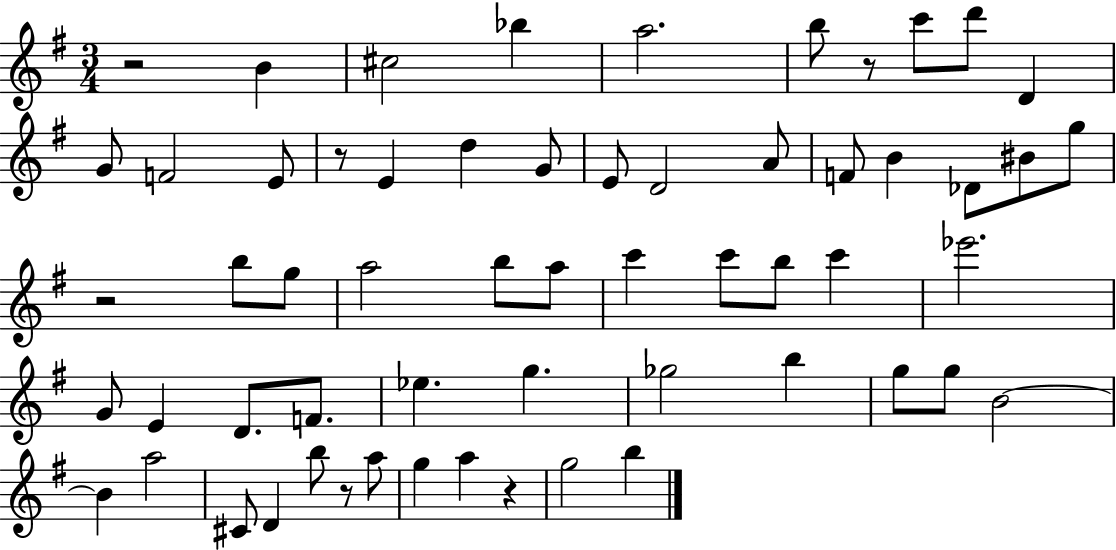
{
  \clef treble
  \numericTimeSignature
  \time 3/4
  \key g \major
  r2 b'4 | cis''2 bes''4 | a''2. | b''8 r8 c'''8 d'''8 d'4 | \break g'8 f'2 e'8 | r8 e'4 d''4 g'8 | e'8 d'2 a'8 | f'8 b'4 des'8 bis'8 g''8 | \break r2 b''8 g''8 | a''2 b''8 a''8 | c'''4 c'''8 b''8 c'''4 | ees'''2. | \break g'8 e'4 d'8. f'8. | ees''4. g''4. | ges''2 b''4 | g''8 g''8 b'2~ | \break b'4 a''2 | cis'8 d'4 b''8 r8 a''8 | g''4 a''4 r4 | g''2 b''4 | \break \bar "|."
}